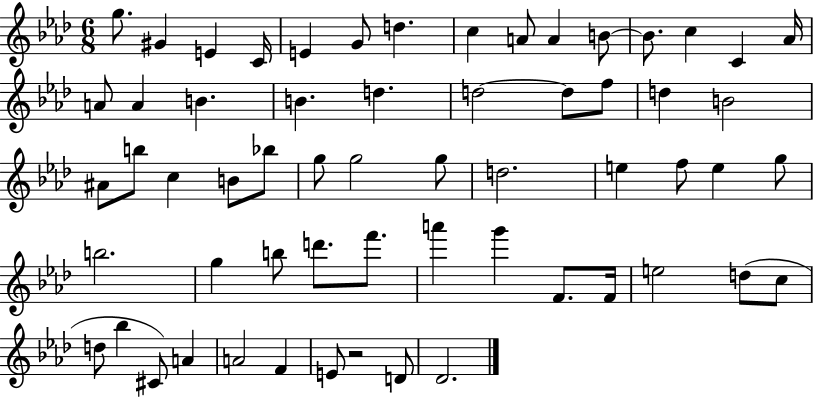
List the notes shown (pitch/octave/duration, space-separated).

G5/e. G#4/q E4/q C4/s E4/q G4/e D5/q. C5/q A4/e A4/q B4/e B4/e. C5/q C4/q Ab4/s A4/e A4/q B4/q. B4/q. D5/q. D5/h D5/e F5/e D5/q B4/h A#4/e B5/e C5/q B4/e Bb5/e G5/e G5/h G5/e D5/h. E5/q F5/e E5/q G5/e B5/h. G5/q B5/e D6/e. F6/e. A6/q G6/q F4/e. F4/s E5/h D5/e C5/e D5/e Bb5/q C#4/e A4/q A4/h F4/q E4/e R/h D4/e Db4/h.